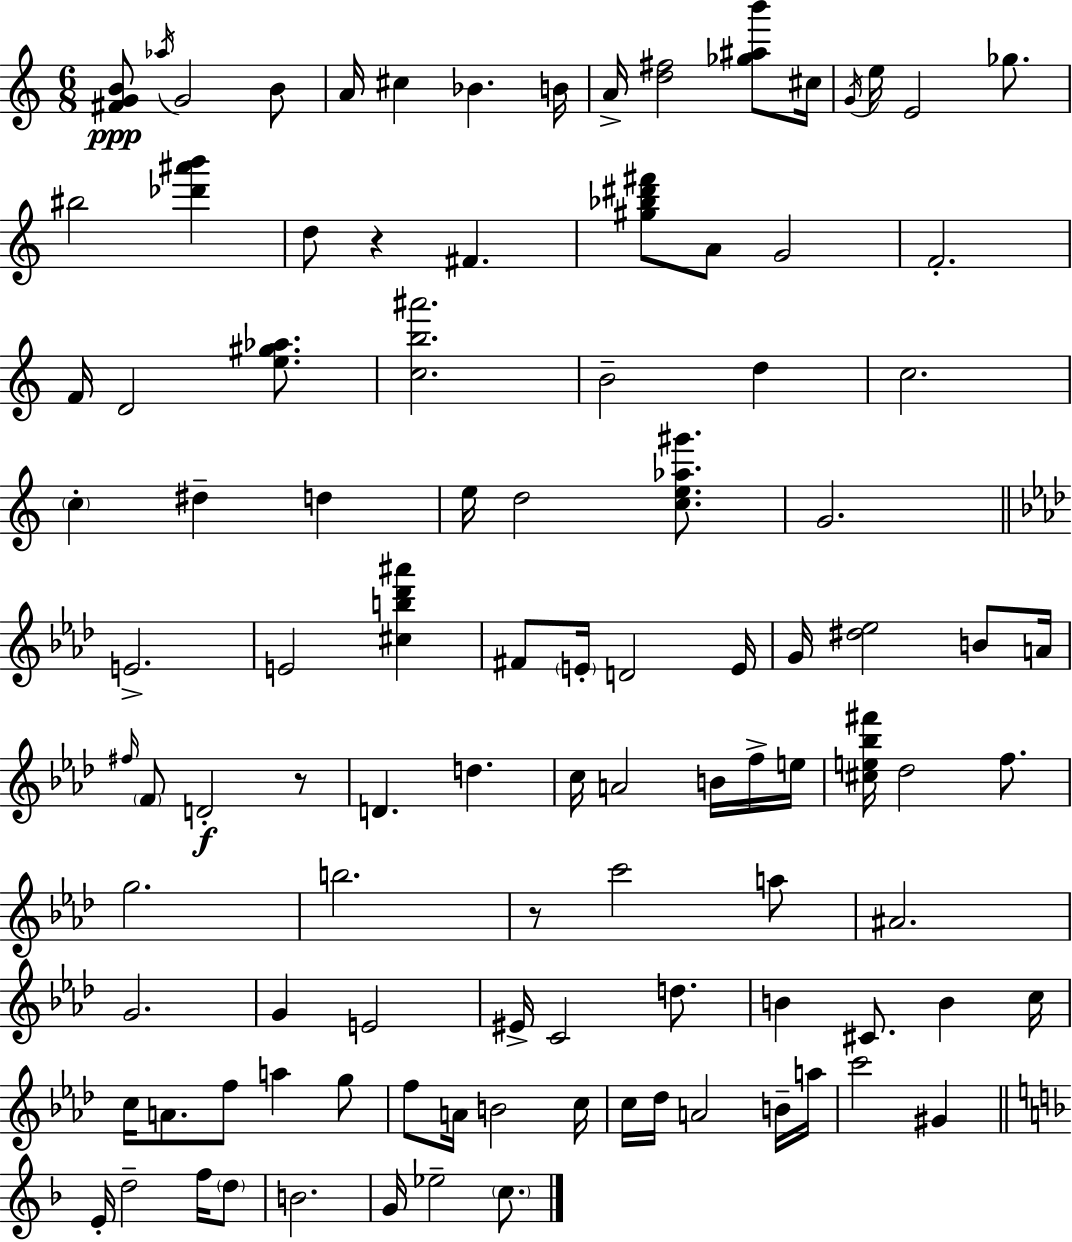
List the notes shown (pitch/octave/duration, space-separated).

[F#4,G4,B4]/e {Ab5/s} G4/h B4/e A4/s C#5/q Bb4/q. B4/s A4/s [D5,F#5]/h [Gb5,A#5,B6]/e C#5/s {G4/s} E5/s E4/h Gb5/e. B#5/h [Db6,A#6,B6]/q D5/e R/q F#4/q. [G#5,Bb5,D#6,F#6]/e A4/e G4/h F4/h. F4/s D4/h [E5,G#5,Ab5]/e. [C5,B5,A#6]/h. B4/h D5/q C5/h. C5/q D#5/q D5/q E5/s D5/h [C5,E5,Ab5,G#6]/e. G4/h. E4/h. E4/h [C#5,B5,Db6,A#6]/q F#4/e E4/s D4/h E4/s G4/s [D#5,Eb5]/h B4/e A4/s {F#5/s} F4/e D4/h R/e D4/q. D5/q. C5/s A4/h B4/s F5/s E5/s [C#5,E5,Bb5,F#6]/s Db5/h F5/e. G5/h. B5/h. R/e C6/h A5/e A#4/h. G4/h. G4/q E4/h E#4/s C4/h D5/e. B4/q C#4/e. B4/q C5/s C5/s A4/e. F5/e A5/q G5/e F5/e A4/s B4/h C5/s C5/s Db5/s A4/h B4/s A5/s C6/h G#4/q E4/s D5/h F5/s D5/e B4/h. G4/s Eb5/h C5/e.